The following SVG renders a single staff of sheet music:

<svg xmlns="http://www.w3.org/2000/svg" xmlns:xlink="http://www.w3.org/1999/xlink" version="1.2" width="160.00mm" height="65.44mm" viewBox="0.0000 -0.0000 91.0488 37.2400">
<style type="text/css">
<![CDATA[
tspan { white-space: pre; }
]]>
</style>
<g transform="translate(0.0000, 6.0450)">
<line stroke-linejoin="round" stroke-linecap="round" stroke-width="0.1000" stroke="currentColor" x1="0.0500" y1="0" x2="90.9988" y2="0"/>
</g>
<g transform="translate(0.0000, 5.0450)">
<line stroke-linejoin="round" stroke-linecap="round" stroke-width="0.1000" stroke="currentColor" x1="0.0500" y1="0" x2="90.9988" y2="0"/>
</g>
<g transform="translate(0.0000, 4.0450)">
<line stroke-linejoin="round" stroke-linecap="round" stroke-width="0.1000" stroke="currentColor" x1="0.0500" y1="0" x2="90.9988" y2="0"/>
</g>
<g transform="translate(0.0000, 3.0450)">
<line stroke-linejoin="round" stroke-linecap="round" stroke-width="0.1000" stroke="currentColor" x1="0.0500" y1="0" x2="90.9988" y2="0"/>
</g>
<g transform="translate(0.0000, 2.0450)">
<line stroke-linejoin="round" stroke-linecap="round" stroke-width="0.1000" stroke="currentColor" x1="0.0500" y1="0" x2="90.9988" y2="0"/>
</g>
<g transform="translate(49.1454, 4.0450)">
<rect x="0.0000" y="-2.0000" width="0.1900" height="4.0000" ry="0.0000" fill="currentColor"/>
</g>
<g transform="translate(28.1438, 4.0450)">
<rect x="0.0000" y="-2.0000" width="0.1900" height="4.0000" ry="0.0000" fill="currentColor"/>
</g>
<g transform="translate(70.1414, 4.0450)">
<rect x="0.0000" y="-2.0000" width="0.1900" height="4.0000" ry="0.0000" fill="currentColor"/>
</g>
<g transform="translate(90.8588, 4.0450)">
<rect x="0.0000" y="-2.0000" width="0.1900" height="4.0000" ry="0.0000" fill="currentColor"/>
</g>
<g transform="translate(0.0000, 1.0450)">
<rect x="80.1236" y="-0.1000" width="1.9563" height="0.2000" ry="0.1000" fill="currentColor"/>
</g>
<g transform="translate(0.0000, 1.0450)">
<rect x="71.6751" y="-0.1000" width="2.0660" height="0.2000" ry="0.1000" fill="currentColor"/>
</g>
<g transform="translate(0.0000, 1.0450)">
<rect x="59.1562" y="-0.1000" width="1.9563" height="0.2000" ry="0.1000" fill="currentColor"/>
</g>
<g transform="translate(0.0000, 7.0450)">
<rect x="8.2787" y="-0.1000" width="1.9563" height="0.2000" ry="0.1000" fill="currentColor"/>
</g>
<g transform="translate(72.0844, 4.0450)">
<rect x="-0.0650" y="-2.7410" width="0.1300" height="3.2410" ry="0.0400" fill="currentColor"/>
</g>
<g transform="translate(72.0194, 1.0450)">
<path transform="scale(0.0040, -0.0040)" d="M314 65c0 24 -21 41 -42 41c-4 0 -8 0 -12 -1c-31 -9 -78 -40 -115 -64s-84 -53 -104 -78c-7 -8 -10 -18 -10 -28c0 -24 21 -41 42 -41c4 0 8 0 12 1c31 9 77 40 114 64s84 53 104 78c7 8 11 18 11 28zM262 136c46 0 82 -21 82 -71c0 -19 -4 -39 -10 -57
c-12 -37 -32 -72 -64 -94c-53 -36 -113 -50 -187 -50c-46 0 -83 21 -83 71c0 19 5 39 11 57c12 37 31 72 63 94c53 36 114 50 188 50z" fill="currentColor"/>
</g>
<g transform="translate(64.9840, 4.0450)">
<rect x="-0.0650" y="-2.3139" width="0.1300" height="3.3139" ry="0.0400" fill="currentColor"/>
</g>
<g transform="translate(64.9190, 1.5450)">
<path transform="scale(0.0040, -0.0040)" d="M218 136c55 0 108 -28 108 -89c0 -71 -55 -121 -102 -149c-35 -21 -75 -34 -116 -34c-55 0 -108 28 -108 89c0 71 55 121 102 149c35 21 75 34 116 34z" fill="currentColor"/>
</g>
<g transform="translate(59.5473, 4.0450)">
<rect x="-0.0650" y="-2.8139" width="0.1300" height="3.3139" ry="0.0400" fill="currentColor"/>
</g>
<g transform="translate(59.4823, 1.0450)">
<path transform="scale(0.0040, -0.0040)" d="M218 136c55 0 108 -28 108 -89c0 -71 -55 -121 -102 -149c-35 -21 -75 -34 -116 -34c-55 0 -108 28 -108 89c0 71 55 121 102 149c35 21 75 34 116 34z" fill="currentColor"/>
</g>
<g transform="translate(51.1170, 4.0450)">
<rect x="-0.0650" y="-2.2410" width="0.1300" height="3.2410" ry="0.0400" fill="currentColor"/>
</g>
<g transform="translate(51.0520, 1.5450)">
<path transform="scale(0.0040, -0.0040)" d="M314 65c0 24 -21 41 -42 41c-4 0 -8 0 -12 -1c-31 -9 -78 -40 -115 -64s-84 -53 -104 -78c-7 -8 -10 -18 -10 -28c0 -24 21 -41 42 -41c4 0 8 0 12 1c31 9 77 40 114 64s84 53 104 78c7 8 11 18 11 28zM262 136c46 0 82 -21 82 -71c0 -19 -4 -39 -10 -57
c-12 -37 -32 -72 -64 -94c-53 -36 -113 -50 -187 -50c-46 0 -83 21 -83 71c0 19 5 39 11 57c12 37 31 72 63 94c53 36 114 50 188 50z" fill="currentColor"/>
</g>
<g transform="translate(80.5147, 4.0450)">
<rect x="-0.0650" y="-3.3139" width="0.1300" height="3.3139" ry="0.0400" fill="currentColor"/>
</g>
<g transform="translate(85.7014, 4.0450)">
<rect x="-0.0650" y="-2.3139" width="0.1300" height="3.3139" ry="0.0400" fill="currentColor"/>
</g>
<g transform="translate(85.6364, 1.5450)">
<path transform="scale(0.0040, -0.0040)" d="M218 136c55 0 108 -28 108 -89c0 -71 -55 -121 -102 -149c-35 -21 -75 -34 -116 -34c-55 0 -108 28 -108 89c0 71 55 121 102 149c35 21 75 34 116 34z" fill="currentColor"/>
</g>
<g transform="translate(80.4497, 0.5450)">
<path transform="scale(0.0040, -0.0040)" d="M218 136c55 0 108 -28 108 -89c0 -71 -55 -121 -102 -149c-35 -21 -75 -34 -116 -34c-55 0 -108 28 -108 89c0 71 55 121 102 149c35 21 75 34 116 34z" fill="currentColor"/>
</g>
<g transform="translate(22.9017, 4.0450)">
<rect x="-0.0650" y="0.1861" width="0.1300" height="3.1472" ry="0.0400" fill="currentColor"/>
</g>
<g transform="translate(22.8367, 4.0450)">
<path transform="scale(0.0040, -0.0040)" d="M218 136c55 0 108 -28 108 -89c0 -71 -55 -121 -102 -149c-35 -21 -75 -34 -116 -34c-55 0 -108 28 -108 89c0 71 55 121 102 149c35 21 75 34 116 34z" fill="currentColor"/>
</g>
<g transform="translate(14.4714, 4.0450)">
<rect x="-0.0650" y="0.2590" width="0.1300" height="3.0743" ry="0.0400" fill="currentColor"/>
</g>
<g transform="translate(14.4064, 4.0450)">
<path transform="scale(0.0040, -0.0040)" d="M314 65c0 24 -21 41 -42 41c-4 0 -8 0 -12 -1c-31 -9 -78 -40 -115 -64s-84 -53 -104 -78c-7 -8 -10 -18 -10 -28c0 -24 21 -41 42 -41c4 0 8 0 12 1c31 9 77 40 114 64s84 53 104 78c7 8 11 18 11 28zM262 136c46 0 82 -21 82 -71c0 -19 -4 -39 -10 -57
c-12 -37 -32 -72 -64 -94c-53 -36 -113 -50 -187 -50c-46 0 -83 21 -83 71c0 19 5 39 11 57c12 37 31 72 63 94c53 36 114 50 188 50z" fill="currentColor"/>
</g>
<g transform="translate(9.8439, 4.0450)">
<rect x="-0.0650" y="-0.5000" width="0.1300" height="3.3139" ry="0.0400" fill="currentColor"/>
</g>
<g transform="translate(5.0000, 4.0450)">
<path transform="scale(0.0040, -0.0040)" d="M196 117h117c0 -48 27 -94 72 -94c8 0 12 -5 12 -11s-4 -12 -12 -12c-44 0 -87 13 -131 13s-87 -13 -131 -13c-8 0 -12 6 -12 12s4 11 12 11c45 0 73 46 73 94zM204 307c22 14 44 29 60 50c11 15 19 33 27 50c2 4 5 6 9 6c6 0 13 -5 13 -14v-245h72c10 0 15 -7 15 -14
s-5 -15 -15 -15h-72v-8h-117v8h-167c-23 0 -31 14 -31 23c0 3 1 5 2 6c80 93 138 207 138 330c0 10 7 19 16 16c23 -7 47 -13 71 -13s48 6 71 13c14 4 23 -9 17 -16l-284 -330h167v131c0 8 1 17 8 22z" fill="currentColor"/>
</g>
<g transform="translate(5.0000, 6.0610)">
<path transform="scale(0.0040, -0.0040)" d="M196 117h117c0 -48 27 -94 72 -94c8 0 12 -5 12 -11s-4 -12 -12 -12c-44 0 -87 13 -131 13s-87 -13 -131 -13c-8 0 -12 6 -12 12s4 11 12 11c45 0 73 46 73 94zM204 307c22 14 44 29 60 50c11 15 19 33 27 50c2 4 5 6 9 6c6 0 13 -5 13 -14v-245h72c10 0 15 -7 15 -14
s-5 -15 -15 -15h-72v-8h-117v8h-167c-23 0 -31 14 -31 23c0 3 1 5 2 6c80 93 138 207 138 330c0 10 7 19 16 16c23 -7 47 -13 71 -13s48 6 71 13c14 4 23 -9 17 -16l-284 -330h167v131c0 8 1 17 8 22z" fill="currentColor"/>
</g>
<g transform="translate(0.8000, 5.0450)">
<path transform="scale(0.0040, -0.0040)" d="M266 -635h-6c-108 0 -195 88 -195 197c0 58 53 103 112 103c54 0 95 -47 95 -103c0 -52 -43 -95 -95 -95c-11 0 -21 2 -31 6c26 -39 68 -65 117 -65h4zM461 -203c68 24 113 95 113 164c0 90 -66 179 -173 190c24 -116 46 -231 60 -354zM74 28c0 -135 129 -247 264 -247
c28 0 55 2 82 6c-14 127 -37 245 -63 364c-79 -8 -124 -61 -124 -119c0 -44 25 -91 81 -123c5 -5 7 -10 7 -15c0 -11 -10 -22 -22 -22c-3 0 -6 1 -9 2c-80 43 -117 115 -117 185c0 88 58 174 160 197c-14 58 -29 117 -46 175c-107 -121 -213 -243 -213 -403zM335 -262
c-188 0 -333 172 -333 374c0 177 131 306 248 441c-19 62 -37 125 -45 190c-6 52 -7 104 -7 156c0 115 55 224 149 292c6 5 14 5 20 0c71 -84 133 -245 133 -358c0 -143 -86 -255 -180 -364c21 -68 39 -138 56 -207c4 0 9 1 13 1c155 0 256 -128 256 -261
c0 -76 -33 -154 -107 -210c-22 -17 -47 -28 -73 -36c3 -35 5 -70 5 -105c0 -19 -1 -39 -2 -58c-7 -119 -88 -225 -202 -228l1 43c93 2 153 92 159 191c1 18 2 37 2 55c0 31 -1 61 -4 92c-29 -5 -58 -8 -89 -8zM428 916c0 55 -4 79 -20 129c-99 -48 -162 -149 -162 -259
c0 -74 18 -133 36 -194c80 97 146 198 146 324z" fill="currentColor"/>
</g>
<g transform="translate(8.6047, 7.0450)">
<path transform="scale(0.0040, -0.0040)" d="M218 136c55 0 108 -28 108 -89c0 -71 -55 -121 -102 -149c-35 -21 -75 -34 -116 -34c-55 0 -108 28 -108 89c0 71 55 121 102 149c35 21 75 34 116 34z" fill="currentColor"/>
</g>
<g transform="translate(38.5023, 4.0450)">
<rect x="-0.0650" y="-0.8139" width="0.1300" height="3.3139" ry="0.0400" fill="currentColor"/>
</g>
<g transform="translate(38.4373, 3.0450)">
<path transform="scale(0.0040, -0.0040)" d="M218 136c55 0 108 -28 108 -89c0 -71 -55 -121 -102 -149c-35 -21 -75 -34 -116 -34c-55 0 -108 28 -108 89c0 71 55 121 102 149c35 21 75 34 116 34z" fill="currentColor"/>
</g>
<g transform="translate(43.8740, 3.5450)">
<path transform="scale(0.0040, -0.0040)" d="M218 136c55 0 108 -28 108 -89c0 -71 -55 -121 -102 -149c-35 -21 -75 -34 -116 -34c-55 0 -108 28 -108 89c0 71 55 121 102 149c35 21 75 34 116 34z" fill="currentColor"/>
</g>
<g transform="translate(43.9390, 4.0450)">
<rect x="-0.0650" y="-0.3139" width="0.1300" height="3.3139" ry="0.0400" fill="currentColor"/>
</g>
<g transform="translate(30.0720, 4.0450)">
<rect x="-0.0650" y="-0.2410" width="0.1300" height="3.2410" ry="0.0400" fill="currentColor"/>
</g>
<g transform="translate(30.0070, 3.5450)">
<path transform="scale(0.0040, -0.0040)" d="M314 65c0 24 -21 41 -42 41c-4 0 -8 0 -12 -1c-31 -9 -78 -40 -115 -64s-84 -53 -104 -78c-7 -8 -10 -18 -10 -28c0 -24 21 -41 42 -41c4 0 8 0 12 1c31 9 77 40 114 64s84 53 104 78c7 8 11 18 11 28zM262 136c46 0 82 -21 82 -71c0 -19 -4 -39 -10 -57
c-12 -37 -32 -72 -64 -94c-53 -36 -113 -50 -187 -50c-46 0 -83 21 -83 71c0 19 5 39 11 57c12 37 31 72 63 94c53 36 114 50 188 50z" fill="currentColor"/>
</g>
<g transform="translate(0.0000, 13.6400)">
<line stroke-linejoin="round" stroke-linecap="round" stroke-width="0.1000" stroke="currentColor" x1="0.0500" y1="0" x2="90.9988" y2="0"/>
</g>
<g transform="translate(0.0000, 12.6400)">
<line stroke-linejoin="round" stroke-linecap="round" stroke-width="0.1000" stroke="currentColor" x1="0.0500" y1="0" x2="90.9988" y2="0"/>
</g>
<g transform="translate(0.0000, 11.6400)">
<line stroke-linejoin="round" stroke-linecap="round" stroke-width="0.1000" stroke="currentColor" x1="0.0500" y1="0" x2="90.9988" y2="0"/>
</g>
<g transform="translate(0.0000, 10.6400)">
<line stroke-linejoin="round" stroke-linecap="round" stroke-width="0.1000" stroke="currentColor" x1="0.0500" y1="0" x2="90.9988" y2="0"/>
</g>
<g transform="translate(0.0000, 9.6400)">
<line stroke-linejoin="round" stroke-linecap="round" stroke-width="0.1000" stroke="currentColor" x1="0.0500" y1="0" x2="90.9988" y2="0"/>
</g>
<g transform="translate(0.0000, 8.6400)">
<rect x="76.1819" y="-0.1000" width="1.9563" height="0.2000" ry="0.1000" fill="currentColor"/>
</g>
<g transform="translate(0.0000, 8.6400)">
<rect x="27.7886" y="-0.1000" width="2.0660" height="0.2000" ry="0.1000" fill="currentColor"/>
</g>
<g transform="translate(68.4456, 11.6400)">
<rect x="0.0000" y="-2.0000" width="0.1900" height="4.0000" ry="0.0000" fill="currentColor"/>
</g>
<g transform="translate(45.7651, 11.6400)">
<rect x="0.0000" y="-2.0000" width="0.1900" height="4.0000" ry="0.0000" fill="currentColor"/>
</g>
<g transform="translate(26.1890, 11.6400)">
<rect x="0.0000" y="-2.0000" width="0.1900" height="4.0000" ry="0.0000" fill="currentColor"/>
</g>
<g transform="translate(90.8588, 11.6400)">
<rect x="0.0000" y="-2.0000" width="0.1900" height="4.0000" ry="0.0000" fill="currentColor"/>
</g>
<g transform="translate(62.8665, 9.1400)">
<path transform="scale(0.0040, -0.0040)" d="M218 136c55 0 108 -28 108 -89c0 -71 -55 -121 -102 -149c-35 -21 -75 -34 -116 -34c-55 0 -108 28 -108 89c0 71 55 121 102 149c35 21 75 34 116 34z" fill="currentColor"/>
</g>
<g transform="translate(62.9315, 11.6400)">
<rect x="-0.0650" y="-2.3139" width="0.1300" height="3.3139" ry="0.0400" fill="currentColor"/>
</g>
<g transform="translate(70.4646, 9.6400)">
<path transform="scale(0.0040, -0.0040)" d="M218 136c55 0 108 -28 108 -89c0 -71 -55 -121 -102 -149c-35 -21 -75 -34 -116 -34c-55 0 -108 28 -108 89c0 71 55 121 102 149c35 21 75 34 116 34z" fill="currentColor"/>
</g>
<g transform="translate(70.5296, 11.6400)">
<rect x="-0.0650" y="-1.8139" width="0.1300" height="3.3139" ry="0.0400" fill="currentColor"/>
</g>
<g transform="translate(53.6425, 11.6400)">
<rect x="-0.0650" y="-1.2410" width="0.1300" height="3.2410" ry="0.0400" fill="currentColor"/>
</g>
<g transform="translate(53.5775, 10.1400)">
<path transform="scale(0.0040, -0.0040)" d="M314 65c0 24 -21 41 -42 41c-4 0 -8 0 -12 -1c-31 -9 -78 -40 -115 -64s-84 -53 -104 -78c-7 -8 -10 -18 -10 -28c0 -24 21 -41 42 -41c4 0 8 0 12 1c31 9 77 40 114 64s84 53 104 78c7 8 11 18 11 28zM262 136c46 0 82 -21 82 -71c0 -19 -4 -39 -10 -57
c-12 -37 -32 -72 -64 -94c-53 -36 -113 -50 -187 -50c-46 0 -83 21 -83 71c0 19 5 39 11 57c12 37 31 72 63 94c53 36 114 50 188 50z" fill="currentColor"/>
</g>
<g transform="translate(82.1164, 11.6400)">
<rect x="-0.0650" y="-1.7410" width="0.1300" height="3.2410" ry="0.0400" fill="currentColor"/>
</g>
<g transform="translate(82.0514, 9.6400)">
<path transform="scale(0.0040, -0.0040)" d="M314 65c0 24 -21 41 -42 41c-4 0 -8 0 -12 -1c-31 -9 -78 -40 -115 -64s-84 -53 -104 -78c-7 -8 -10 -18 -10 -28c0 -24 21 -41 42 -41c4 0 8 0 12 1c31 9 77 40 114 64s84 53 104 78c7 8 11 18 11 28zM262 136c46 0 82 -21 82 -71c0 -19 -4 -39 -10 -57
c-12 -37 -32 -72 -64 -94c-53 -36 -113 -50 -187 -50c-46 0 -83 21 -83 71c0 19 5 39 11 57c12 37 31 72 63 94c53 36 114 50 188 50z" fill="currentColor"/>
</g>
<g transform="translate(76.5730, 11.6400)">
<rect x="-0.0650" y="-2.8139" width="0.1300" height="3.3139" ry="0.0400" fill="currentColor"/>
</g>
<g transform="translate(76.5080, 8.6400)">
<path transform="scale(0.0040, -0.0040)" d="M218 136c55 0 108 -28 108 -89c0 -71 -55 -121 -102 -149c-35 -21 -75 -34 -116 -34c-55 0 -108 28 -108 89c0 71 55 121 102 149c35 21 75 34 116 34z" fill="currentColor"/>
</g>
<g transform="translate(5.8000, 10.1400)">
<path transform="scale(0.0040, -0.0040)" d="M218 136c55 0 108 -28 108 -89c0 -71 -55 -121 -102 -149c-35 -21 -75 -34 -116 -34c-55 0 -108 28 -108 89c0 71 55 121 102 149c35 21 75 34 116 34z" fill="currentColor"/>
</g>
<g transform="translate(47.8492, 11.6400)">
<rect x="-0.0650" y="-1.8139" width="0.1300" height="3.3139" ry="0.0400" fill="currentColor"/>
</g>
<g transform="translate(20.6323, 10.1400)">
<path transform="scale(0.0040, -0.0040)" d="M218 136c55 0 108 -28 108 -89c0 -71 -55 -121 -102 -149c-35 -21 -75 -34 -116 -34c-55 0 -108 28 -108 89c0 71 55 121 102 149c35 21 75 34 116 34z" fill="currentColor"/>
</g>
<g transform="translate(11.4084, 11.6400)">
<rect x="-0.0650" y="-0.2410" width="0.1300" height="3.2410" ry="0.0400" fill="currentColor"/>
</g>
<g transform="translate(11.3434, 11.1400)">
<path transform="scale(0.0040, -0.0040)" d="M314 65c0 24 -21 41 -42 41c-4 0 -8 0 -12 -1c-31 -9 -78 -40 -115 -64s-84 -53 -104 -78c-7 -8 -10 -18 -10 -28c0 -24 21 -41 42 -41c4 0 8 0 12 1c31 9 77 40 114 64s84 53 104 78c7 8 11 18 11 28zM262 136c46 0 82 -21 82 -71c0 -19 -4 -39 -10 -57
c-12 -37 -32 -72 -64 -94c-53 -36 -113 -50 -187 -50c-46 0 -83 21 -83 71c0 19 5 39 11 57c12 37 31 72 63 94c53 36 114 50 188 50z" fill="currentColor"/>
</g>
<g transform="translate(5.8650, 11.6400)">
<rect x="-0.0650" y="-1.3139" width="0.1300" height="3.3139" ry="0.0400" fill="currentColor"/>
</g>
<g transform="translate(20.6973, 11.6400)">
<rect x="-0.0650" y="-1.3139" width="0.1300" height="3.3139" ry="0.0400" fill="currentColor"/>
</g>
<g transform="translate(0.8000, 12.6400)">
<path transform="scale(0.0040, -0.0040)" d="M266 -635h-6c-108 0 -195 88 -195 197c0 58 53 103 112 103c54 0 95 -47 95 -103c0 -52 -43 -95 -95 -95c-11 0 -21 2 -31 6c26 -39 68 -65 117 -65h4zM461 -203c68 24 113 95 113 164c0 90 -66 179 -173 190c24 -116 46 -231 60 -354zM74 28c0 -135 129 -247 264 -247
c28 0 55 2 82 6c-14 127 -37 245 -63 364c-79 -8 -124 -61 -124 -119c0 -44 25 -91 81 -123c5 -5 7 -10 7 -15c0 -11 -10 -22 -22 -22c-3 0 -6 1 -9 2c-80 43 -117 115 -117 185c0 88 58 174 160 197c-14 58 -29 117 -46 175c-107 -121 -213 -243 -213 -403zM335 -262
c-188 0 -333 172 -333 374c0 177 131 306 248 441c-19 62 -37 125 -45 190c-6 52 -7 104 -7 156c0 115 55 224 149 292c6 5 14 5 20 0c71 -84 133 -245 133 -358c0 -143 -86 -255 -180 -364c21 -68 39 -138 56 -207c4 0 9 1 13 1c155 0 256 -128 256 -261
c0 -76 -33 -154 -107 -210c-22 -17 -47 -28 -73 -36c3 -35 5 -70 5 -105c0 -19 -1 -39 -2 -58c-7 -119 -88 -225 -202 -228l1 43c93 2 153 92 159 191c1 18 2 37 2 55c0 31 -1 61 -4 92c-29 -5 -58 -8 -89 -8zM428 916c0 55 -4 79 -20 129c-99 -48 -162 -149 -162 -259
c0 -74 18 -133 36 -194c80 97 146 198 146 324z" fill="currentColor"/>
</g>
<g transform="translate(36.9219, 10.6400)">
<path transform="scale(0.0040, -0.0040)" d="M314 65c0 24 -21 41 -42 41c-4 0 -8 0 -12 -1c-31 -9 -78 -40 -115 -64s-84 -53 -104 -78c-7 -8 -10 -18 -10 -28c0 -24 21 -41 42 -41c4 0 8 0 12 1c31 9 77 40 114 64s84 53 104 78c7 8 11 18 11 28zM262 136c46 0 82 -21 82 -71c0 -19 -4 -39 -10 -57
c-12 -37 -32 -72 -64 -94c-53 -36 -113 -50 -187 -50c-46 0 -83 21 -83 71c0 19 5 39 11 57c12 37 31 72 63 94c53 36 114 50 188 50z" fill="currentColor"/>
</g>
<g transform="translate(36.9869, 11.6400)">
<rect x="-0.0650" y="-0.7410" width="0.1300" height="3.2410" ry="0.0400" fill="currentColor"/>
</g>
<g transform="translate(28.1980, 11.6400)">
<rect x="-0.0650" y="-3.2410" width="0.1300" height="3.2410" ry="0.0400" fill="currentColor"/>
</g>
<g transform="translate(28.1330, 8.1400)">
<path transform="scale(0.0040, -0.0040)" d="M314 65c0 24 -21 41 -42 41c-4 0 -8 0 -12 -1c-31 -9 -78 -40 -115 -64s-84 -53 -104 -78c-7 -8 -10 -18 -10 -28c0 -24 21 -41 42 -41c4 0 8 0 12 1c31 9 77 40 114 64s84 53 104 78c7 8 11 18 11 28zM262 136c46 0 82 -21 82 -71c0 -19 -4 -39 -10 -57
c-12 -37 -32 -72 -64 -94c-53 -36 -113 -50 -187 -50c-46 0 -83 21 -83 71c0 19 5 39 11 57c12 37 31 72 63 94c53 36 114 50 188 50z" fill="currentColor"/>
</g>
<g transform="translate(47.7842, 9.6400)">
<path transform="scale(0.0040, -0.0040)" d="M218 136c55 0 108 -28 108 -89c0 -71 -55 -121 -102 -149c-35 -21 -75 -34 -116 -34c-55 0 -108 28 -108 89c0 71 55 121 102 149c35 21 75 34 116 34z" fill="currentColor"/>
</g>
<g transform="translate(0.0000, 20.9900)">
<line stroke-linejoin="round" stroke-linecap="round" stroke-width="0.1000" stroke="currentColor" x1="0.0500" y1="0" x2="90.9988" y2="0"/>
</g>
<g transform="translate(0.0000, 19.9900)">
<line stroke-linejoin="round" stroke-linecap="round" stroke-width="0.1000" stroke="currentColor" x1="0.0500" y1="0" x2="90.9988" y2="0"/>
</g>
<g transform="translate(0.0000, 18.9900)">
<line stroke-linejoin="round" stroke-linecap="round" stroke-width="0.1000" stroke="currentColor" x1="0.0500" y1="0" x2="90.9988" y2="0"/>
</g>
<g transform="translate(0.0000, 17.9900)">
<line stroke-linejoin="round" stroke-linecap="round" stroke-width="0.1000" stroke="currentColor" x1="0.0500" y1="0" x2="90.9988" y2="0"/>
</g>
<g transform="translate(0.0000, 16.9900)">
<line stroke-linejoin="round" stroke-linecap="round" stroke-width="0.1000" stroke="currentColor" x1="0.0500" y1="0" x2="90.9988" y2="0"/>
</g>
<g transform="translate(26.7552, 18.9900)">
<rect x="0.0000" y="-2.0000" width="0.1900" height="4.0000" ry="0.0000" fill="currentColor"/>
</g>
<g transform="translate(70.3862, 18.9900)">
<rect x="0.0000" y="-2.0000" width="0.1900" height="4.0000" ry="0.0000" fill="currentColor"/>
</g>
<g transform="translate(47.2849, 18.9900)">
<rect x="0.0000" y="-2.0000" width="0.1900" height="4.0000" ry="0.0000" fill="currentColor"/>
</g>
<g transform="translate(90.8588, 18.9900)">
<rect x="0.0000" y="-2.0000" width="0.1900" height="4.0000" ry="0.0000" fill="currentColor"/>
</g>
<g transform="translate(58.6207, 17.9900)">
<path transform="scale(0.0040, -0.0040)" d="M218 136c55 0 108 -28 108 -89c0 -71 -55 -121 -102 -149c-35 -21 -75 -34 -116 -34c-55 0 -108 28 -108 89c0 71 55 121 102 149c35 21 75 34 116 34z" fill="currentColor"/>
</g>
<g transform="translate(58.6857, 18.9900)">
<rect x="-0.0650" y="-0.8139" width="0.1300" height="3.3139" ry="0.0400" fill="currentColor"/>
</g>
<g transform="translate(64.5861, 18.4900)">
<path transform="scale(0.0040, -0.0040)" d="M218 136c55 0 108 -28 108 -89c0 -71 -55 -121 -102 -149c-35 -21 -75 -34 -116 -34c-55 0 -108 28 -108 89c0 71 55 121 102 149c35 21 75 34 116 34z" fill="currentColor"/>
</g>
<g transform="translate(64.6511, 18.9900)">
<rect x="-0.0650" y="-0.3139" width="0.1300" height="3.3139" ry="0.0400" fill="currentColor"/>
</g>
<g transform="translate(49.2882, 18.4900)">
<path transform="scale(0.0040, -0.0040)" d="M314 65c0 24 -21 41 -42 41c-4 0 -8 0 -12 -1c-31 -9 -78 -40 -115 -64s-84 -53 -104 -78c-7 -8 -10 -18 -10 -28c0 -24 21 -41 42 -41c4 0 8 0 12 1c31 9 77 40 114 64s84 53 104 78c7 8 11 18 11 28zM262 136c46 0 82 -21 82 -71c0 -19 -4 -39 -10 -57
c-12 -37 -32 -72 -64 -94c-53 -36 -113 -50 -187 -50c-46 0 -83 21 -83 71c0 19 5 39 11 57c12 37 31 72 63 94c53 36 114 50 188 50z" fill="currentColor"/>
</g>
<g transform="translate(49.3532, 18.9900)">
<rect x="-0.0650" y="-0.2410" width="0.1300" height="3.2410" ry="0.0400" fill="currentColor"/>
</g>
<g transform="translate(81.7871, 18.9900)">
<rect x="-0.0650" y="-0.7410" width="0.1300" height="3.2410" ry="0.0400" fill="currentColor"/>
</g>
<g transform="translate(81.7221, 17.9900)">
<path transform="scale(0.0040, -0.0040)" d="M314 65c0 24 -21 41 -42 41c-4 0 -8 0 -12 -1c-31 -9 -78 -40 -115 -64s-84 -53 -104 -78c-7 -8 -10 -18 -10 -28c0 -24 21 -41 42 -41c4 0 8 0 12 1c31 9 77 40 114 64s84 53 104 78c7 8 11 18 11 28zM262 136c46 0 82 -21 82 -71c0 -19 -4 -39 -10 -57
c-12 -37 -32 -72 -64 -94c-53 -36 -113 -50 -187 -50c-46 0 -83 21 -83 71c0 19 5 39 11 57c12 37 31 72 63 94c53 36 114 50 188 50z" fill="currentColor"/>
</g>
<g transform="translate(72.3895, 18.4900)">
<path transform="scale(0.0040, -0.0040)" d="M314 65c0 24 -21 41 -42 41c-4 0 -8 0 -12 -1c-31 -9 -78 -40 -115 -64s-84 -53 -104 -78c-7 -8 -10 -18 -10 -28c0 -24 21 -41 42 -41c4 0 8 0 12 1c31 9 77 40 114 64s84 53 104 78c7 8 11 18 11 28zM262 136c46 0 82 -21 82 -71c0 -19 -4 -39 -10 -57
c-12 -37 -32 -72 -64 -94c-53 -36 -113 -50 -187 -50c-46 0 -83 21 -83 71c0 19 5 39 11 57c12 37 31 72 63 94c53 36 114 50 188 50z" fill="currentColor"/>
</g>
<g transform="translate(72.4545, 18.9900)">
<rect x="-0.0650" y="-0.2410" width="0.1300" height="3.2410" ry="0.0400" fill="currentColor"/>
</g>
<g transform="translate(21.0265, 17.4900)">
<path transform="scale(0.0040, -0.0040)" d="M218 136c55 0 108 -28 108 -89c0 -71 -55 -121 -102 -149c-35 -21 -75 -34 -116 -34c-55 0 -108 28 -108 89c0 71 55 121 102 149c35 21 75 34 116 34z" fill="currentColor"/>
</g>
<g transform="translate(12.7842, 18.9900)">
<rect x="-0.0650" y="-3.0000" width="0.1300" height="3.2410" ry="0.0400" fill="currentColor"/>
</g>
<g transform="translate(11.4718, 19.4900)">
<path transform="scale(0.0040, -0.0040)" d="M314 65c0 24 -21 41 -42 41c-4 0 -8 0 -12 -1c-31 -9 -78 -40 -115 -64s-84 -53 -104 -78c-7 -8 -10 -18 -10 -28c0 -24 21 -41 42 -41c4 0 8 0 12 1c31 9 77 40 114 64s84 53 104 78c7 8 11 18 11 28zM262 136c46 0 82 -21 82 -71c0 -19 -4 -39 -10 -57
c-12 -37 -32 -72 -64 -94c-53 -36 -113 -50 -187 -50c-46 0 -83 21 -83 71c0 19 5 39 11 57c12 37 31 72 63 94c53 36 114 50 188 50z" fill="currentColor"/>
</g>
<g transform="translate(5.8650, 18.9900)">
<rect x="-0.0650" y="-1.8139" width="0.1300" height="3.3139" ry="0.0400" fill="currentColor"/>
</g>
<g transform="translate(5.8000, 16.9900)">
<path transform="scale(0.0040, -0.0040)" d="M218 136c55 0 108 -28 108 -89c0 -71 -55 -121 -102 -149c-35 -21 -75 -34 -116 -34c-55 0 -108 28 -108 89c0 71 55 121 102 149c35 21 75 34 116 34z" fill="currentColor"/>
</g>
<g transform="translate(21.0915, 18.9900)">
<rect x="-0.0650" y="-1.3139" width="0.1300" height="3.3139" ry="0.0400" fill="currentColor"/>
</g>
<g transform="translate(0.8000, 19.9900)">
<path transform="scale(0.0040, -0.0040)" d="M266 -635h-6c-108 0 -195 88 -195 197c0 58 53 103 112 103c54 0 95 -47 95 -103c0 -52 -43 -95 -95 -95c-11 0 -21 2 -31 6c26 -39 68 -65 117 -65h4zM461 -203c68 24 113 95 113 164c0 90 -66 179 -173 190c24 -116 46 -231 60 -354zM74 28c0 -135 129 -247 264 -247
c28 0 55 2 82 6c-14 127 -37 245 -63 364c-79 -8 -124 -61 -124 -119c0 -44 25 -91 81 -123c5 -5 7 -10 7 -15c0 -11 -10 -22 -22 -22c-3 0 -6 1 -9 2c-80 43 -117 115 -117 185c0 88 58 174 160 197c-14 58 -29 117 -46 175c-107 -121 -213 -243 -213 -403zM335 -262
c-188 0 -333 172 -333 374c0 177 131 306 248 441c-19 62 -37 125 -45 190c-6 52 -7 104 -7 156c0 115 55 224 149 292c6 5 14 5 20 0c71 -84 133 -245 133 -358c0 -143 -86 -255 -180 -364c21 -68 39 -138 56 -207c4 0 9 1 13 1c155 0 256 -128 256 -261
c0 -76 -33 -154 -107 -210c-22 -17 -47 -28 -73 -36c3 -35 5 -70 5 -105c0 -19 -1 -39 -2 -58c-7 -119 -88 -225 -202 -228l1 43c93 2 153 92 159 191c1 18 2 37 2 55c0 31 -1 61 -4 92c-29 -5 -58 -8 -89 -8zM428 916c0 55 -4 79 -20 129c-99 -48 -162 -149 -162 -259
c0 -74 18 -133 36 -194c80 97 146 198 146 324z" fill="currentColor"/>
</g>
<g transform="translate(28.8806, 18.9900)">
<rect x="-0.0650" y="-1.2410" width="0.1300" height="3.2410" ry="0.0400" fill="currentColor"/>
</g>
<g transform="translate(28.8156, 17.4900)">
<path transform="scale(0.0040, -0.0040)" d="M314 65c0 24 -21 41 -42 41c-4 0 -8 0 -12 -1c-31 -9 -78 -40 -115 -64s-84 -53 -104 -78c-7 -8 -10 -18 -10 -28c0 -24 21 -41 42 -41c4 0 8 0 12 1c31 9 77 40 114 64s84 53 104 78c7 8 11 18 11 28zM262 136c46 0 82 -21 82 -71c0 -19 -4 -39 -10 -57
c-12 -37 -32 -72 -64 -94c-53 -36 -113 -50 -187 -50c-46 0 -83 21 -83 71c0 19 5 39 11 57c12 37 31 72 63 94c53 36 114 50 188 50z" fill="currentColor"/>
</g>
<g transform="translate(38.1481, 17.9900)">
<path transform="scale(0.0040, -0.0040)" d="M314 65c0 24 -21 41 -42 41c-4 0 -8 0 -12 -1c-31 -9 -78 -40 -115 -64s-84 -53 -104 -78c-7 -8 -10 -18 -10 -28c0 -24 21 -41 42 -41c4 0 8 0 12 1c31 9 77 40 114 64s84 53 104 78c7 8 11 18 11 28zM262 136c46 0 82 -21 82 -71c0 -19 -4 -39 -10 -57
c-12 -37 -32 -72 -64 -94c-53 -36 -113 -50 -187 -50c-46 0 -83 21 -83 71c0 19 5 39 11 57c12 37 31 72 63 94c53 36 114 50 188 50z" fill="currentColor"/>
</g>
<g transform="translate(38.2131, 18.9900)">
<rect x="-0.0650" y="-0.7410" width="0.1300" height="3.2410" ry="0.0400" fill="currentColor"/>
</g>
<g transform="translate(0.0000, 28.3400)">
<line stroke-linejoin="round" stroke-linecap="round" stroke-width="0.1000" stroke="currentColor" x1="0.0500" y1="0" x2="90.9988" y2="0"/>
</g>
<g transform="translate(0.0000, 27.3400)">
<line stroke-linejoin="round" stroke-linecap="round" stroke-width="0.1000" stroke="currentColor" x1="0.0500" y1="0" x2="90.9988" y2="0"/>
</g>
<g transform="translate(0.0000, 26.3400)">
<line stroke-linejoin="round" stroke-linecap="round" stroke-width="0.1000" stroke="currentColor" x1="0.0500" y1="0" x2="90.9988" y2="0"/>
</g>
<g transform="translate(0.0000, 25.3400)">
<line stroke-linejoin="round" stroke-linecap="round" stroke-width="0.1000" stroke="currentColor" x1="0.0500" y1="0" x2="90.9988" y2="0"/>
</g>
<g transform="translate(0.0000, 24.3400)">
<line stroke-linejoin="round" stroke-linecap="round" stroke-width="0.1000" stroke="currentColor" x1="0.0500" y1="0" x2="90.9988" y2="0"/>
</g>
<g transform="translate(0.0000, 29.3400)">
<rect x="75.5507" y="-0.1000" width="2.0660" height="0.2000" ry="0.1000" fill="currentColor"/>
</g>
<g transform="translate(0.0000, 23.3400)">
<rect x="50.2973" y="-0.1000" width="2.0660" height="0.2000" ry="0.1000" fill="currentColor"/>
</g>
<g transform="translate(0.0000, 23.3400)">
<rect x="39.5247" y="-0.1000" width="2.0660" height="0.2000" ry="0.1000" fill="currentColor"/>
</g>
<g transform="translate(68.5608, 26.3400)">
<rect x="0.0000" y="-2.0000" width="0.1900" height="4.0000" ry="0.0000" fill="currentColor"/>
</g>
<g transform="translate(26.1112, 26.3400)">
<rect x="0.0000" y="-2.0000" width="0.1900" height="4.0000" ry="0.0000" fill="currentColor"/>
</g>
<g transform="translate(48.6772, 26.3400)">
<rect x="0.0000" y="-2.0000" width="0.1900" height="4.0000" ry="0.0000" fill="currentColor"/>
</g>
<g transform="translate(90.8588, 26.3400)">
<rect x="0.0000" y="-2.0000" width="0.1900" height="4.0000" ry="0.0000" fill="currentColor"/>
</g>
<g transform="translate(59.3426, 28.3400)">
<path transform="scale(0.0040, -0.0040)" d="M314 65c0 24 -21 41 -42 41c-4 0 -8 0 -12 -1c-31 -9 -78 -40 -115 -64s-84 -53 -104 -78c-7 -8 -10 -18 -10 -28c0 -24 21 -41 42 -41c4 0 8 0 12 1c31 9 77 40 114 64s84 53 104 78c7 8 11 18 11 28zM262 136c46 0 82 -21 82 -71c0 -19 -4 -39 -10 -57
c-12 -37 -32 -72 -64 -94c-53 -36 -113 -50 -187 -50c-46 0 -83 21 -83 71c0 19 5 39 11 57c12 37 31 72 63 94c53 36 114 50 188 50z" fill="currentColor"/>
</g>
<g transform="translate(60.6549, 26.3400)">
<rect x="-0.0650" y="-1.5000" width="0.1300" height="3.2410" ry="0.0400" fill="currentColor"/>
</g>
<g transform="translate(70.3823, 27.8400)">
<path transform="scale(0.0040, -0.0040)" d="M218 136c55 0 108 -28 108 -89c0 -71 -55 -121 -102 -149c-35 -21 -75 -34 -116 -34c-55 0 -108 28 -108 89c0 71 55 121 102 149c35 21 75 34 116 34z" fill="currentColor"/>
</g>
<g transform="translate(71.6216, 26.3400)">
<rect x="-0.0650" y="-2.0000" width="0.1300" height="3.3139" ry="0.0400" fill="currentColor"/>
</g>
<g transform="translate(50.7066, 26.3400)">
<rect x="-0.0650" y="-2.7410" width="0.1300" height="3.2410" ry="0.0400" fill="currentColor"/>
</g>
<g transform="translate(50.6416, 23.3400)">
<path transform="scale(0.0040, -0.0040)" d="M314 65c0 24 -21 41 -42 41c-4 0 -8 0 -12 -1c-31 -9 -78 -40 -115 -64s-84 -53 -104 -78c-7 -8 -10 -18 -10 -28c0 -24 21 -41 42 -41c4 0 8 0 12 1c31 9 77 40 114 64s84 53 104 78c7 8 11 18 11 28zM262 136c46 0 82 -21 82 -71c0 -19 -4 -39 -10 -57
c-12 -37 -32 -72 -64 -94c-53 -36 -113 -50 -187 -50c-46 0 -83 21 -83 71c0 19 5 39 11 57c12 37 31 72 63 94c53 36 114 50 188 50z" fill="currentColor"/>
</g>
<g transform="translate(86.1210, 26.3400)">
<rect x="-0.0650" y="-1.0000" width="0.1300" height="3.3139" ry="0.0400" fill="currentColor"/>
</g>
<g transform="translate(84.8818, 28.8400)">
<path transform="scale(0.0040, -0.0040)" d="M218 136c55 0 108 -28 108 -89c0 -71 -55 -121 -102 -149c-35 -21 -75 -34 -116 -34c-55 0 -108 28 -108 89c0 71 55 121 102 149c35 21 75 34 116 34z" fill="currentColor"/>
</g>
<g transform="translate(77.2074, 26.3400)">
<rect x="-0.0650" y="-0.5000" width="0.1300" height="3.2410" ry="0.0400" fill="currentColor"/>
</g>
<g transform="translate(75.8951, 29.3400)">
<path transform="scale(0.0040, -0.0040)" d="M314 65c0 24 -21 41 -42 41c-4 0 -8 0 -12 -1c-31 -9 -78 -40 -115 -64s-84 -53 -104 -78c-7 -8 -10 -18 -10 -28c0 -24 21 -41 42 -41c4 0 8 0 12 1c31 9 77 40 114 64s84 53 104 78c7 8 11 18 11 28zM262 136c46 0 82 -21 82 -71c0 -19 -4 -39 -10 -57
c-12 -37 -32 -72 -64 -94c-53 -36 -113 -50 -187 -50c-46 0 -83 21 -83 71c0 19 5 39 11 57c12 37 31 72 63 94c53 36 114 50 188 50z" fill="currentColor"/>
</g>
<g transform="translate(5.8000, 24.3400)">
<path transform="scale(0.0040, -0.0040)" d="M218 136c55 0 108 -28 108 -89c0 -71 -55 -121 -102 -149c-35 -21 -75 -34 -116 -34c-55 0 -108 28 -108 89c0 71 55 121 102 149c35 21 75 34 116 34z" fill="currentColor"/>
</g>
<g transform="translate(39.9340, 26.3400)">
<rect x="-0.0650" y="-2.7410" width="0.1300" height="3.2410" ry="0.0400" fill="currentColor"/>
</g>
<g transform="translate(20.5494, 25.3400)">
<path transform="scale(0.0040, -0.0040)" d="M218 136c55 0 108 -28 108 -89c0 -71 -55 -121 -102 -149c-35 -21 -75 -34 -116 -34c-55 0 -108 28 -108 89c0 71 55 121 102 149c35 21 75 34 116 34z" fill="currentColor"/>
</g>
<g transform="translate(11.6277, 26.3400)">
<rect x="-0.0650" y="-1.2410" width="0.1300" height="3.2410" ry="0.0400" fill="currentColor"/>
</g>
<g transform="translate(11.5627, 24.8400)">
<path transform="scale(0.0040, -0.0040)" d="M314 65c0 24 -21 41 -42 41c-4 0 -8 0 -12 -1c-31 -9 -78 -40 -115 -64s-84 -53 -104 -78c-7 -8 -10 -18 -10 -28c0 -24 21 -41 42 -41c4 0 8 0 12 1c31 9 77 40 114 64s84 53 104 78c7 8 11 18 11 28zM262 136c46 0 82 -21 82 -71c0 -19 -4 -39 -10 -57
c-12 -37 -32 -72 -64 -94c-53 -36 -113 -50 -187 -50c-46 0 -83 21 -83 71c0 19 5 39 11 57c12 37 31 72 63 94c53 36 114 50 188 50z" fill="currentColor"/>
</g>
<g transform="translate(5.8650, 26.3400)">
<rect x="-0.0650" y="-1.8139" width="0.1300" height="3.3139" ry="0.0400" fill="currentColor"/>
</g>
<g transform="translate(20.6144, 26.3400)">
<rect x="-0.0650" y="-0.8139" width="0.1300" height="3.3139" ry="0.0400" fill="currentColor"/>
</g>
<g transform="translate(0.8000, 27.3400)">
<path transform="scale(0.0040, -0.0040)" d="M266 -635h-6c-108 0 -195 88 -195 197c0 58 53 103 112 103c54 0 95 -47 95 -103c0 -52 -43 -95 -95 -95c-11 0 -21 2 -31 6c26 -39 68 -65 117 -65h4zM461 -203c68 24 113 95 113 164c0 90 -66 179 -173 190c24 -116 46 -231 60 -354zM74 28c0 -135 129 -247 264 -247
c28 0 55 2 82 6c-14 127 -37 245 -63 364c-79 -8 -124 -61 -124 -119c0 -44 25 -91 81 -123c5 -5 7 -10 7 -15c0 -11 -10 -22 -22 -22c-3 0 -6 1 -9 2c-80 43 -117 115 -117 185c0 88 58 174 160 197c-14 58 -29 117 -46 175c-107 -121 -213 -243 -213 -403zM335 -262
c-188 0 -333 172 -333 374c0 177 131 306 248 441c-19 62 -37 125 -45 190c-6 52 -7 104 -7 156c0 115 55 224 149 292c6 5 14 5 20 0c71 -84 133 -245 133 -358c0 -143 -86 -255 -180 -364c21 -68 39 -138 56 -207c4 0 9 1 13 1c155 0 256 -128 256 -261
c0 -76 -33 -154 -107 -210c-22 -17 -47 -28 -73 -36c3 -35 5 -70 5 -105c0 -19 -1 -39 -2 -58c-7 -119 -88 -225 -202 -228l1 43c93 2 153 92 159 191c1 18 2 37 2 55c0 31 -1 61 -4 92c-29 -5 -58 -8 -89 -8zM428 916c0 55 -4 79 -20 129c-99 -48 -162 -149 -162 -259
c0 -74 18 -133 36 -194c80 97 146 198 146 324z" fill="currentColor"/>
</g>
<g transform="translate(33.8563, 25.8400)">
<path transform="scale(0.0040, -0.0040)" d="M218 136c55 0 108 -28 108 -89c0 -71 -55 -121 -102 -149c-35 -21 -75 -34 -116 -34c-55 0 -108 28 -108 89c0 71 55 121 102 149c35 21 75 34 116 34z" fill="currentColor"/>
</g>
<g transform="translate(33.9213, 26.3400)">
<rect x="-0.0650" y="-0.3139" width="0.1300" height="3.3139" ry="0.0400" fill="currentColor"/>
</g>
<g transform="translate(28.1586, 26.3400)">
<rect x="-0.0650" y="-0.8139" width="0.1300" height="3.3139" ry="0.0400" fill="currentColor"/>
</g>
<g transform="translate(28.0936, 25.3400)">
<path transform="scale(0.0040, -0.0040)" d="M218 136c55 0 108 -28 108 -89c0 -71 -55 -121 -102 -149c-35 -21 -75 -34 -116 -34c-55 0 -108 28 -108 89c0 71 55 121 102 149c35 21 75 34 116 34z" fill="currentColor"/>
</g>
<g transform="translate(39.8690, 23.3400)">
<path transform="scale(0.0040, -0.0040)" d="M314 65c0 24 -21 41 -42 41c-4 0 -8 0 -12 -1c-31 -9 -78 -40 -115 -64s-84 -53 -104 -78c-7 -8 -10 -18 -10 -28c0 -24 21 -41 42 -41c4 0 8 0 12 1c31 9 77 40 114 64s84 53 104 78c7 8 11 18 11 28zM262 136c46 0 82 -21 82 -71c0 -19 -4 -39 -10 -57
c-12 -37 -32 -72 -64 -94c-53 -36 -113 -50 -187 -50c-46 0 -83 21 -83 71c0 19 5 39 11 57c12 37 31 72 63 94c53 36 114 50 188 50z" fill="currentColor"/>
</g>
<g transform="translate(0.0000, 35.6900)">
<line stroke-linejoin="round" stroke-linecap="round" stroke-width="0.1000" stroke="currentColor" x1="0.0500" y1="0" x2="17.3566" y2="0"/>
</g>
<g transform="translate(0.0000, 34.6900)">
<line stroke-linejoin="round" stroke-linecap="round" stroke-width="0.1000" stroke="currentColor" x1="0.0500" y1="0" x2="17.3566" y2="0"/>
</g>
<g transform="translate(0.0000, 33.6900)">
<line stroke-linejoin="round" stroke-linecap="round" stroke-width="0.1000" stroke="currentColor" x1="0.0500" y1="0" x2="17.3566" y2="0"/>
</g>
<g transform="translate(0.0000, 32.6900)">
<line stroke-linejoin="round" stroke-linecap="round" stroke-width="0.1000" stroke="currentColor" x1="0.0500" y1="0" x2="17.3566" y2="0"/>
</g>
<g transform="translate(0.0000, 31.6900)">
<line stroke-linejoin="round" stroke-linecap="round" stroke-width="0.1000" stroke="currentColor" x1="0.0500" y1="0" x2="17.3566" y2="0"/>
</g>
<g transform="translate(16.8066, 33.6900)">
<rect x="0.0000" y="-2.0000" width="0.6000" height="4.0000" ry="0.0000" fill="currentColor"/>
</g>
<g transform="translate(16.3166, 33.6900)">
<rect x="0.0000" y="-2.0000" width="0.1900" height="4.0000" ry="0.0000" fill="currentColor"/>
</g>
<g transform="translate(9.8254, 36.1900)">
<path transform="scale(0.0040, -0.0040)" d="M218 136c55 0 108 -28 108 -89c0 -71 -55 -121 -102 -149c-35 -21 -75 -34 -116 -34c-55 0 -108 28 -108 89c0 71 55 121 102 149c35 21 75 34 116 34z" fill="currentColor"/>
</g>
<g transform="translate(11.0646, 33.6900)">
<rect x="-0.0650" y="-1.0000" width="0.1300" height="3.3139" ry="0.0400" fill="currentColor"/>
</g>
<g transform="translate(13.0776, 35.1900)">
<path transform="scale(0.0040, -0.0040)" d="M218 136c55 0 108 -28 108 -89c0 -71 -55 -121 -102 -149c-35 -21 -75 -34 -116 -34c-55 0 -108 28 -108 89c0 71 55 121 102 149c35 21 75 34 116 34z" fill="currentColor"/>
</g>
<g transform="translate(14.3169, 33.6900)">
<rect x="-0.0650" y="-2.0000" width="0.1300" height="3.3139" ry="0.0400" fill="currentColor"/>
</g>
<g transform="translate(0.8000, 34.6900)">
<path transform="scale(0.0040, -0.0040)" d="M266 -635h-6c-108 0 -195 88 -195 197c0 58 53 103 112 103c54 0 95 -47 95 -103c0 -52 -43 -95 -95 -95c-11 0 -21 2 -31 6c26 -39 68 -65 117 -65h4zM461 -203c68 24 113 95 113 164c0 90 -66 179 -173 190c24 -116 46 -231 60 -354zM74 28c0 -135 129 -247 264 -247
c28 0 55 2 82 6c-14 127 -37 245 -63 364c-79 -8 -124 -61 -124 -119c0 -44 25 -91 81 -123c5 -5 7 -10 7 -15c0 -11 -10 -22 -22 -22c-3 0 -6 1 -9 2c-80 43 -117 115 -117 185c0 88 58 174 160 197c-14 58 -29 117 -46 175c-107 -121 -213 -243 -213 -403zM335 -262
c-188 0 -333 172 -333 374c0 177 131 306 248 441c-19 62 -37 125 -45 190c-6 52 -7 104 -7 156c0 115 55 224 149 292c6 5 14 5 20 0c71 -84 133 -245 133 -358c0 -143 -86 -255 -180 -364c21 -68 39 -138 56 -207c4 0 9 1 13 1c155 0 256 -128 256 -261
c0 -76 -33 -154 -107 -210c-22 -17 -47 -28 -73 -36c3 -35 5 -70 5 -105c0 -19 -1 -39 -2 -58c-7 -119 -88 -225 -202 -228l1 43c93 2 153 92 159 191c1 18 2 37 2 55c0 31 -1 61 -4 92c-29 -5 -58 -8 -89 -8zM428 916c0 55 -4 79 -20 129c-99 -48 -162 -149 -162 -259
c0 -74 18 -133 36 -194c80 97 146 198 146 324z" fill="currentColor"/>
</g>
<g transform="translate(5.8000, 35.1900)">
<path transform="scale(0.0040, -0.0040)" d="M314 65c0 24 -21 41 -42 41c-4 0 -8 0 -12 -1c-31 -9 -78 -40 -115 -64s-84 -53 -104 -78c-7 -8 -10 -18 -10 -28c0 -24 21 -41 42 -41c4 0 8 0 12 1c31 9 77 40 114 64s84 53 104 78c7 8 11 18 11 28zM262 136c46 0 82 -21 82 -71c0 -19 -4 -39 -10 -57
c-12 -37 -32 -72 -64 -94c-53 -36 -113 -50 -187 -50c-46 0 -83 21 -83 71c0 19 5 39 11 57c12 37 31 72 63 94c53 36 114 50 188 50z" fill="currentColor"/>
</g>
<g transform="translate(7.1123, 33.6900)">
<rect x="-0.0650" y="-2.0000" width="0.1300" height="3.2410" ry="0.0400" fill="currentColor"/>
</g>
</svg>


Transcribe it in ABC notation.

X:1
T:
M:4/4
L:1/8
K:C
C2 B4 B2 | c4 d2 c2 | g4 a2 g2 | a4 b2 g2 |
e2 c4 e2 | b4 d4 | f2 e4 g2 | f2 a2 f4 |
f2 A4 e2 | e4 d4 | c4 d2 c2 | c4 d4 |
f2 e4 d2 | d2 c2 a4 | a4 E4 | F2 C4 D2 |
F4 D2 F2 |]